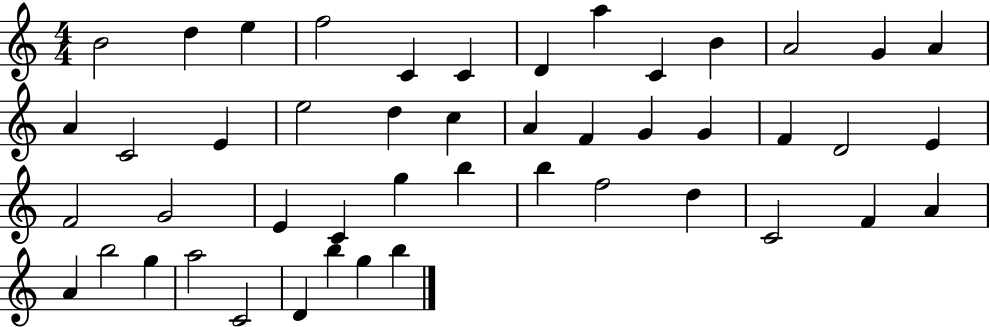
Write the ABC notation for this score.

X:1
T:
M:4/4
L:1/8
K:C
B4 d2 e2 | f4 C2 C2 | D2 a2 C2 B2 | A4 G2 A2 |
A2 C4 E2 | e4 d2 c2 | A2 F2 G2 G2 | F2 D4 E2 |
F4 G4 | E2 C2 g2 b2 | b2 f4 d2 | C4 F2 A2 |
A2 b4 g2 | a4 C4 | D2 b2 g2 b2 |]